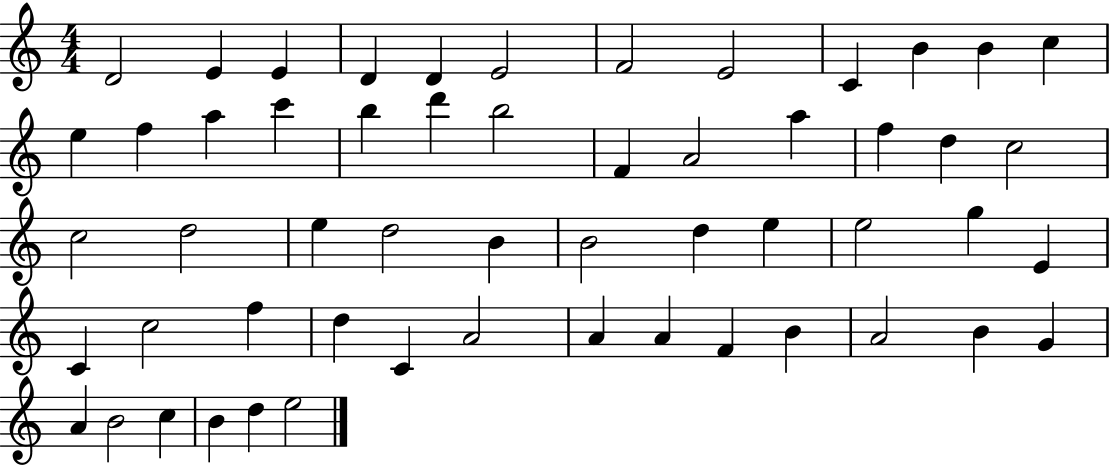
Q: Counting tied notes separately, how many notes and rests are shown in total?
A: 55